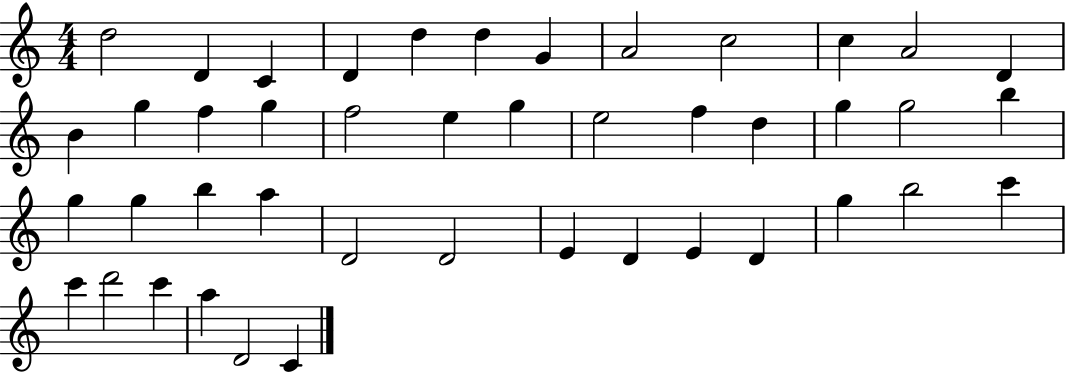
{
  \clef treble
  \numericTimeSignature
  \time 4/4
  \key c \major
  d''2 d'4 c'4 | d'4 d''4 d''4 g'4 | a'2 c''2 | c''4 a'2 d'4 | \break b'4 g''4 f''4 g''4 | f''2 e''4 g''4 | e''2 f''4 d''4 | g''4 g''2 b''4 | \break g''4 g''4 b''4 a''4 | d'2 d'2 | e'4 d'4 e'4 d'4 | g''4 b''2 c'''4 | \break c'''4 d'''2 c'''4 | a''4 d'2 c'4 | \bar "|."
}